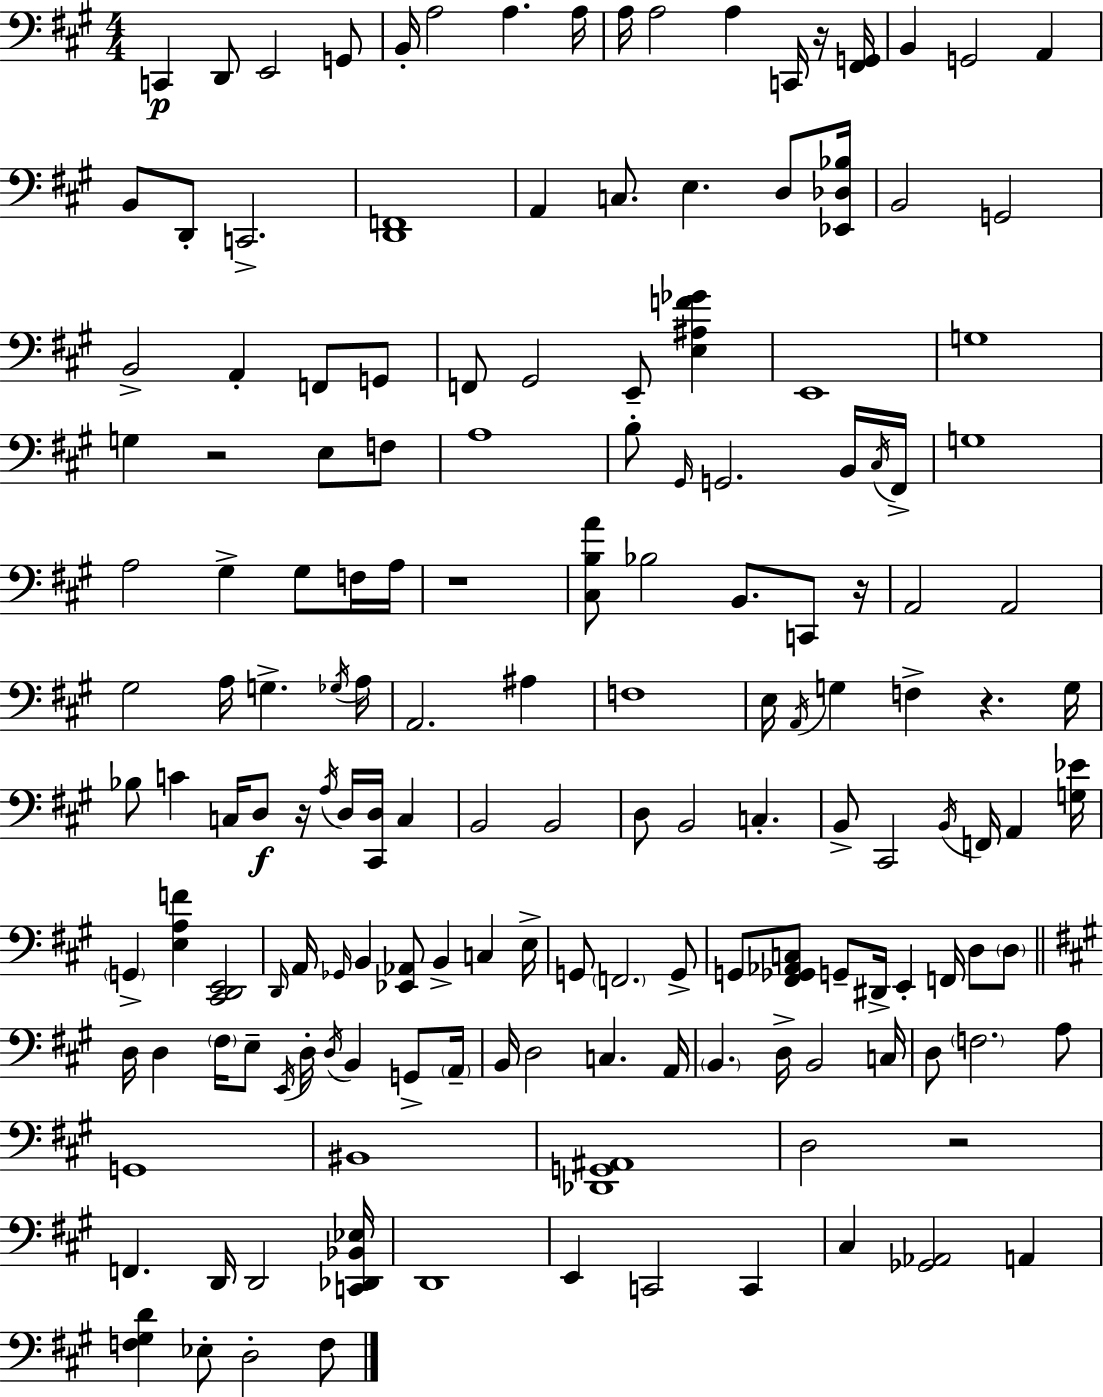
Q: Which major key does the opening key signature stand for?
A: A major